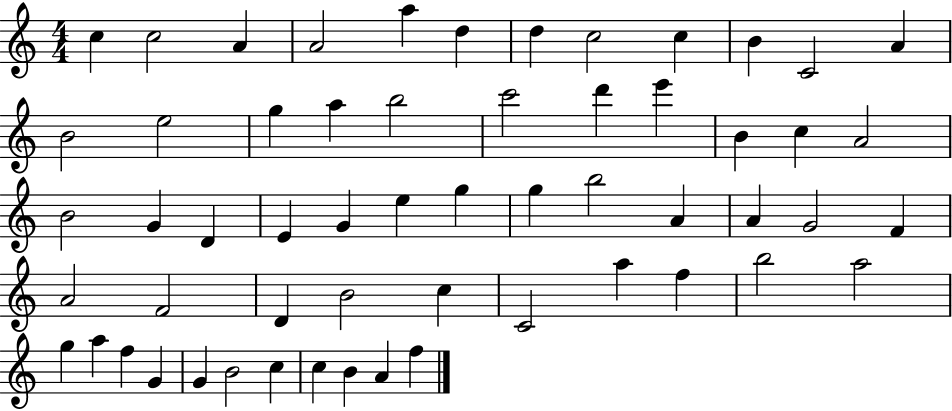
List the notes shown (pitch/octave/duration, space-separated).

C5/q C5/h A4/q A4/h A5/q D5/q D5/q C5/h C5/q B4/q C4/h A4/q B4/h E5/h G5/q A5/q B5/h C6/h D6/q E6/q B4/q C5/q A4/h B4/h G4/q D4/q E4/q G4/q E5/q G5/q G5/q B5/h A4/q A4/q G4/h F4/q A4/h F4/h D4/q B4/h C5/q C4/h A5/q F5/q B5/h A5/h G5/q A5/q F5/q G4/q G4/q B4/h C5/q C5/q B4/q A4/q F5/q